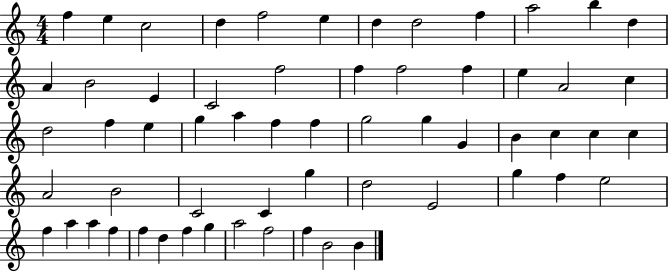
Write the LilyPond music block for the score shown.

{
  \clef treble
  \numericTimeSignature
  \time 4/4
  \key c \major
  f''4 e''4 c''2 | d''4 f''2 e''4 | d''4 d''2 f''4 | a''2 b''4 d''4 | \break a'4 b'2 e'4 | c'2 f''2 | f''4 f''2 f''4 | e''4 a'2 c''4 | \break d''2 f''4 e''4 | g''4 a''4 f''4 f''4 | g''2 g''4 g'4 | b'4 c''4 c''4 c''4 | \break a'2 b'2 | c'2 c'4 g''4 | d''2 e'2 | g''4 f''4 e''2 | \break f''4 a''4 a''4 f''4 | f''4 d''4 f''4 g''4 | a''2 f''2 | f''4 b'2 b'4 | \break \bar "|."
}